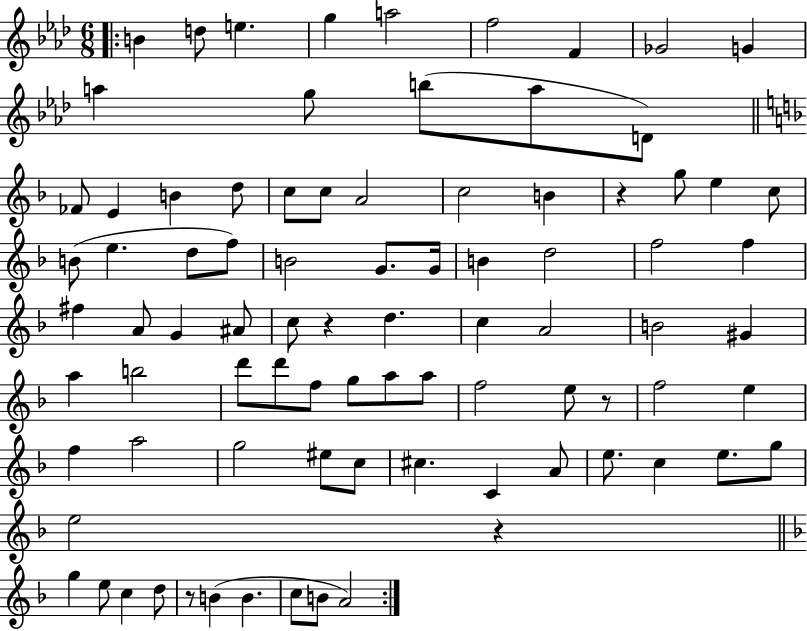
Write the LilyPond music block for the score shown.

{
  \clef treble
  \numericTimeSignature
  \time 6/8
  \key aes \major
  \repeat volta 2 { \bar ".|:" b'4 d''8 e''4. | g''4 a''2 | f''2 f'4 | ges'2 g'4 | \break a''4 g''8 b''8( a''8 d'8) | \bar "||" \break \key f \major fes'8 e'4 b'4 d''8 | c''8 c''8 a'2 | c''2 b'4 | r4 g''8 e''4 c''8 | \break b'8( e''4. d''8 f''8) | b'2 g'8. g'16 | b'4 d''2 | f''2 f''4 | \break fis''4 a'8 g'4 ais'8 | c''8 r4 d''4. | c''4 a'2 | b'2 gis'4 | \break a''4 b''2 | d'''8 d'''8 f''8 g''8 a''8 a''8 | f''2 e''8 r8 | f''2 e''4 | \break f''4 a''2 | g''2 eis''8 c''8 | cis''4. c'4 a'8 | e''8. c''4 e''8. g''8 | \break e''2 r4 | \bar "||" \break \key f \major g''4 e''8 c''4 d''8 | r8 b'4( b'4. | c''8 b'8 a'2) | }
}